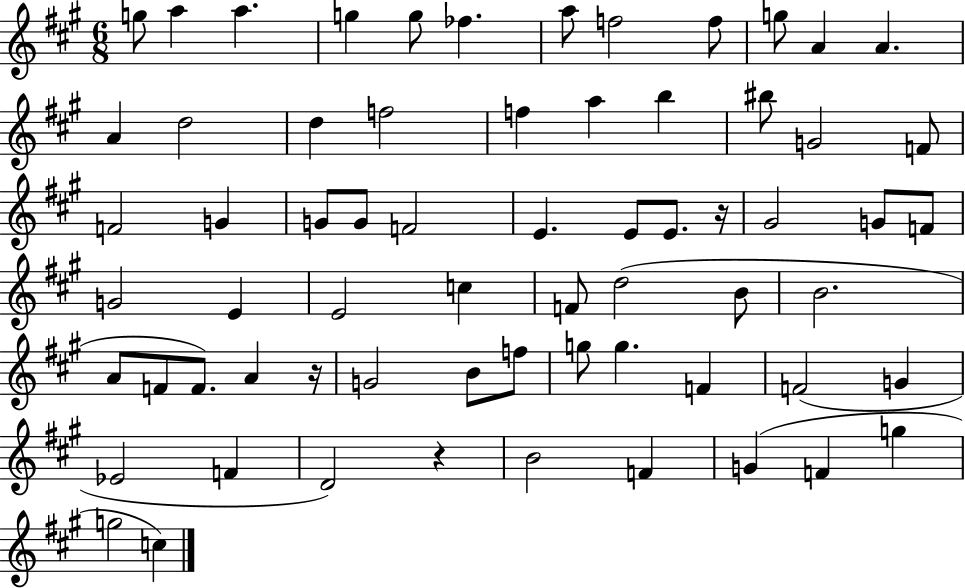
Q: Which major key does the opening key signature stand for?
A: A major